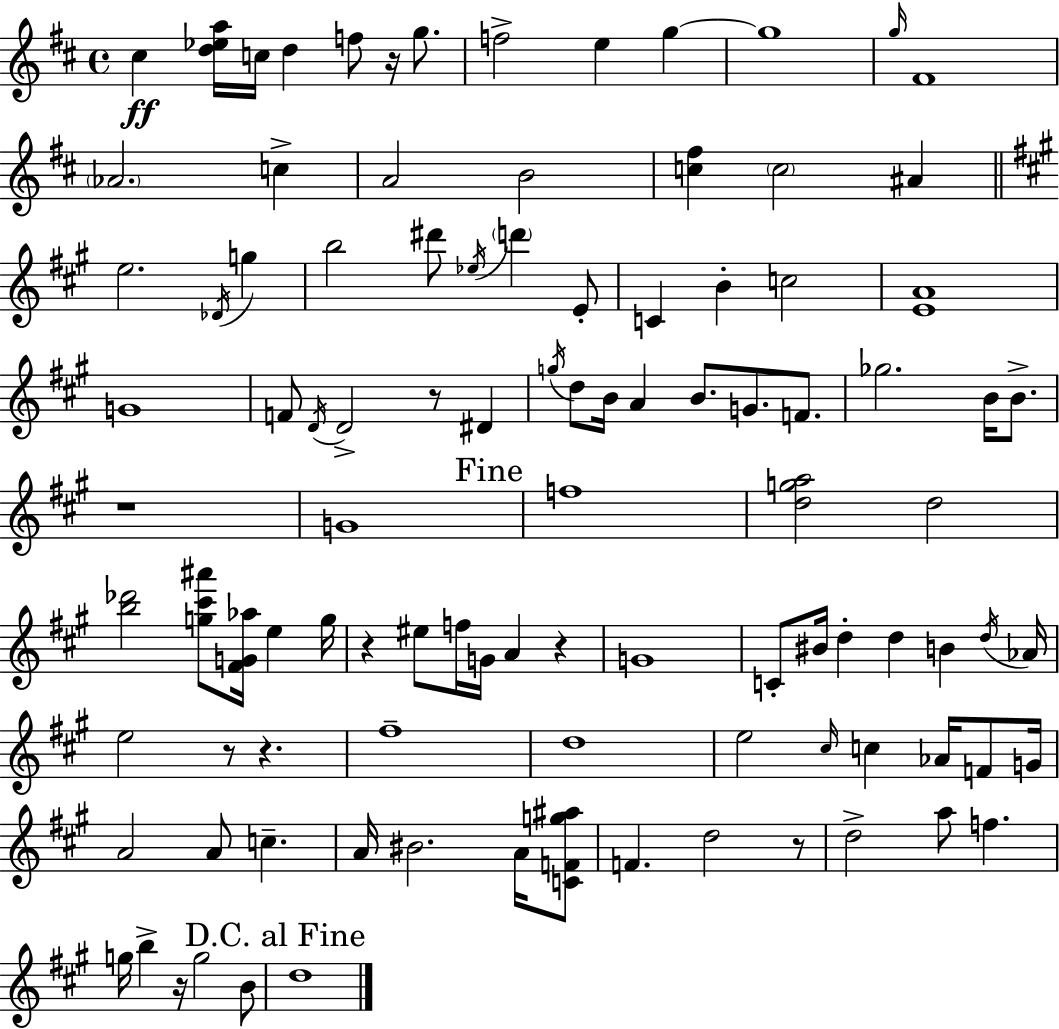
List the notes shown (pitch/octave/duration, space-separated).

C#5/q [D5,Eb5,A5]/s C5/s D5/q F5/e R/s G5/e. F5/h E5/q G5/q G5/w {G5/s} F#4/w Ab4/h. C5/q A4/h B4/h [C5,F#5]/q C5/h A#4/q E5/h. {Db4/s} G5/q B5/h D#6/e {Eb5/s} D6/q E4/e C4/q B4/q C5/h [E4,A4]/w G4/w F4/e {D4/s} D4/h R/e D#4/q {G5/s} D5/e B4/s A4/q B4/e. G4/e. F4/e. Gb5/h. B4/s B4/e. R/w G4/w F5/w [D5,G5,A5]/h D5/h [B5,Db6]/h [G5,C#6,A#6]/e [F#4,G4,Ab5]/s E5/q G5/s R/q E#5/e F5/s G4/s A4/q R/q G4/w C4/e B#4/s D5/q D5/q B4/q {D5/s} Ab4/s E5/h R/e R/q. F#5/w D5/w E5/h {C#5/s} C5/q Ab4/s F4/e G4/s A4/h A4/e C5/q. A4/s B#4/h. A4/s [C4,F4,G5,A#5]/e F4/q. D5/h R/e D5/h A5/e F5/q. G5/s B5/q R/s G5/h B4/e D5/w